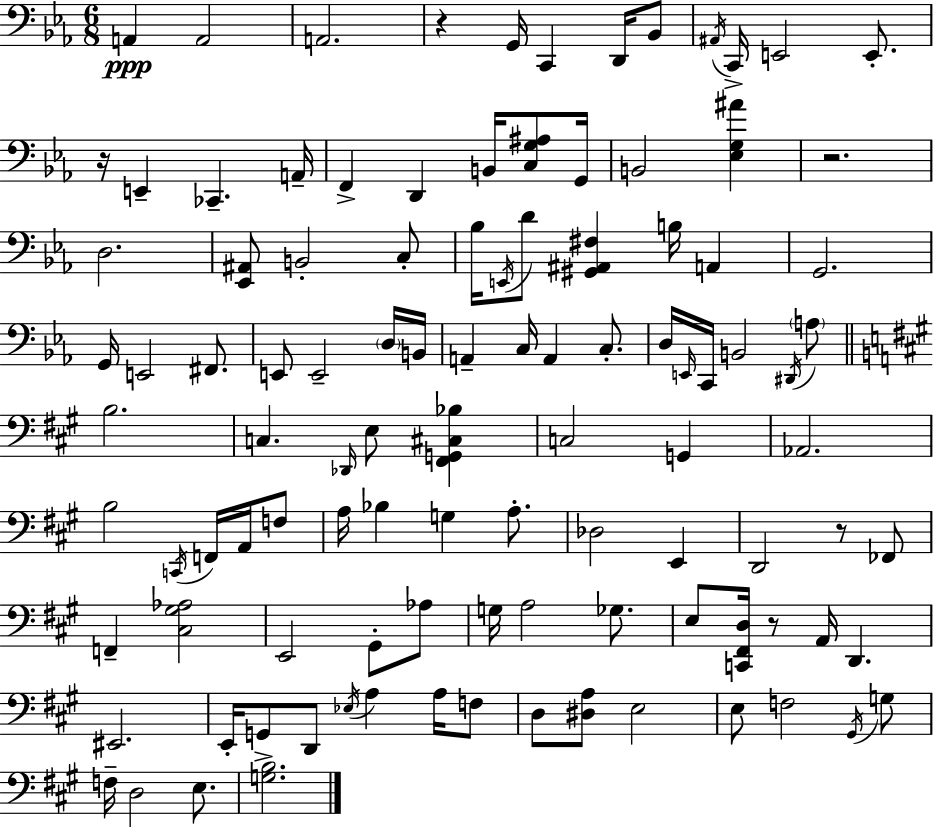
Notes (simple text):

A2/q A2/h A2/h. R/q G2/s C2/q D2/s Bb2/e {A#2/s} C2/s E2/h E2/e. R/s E2/q Cb2/q. A2/s F2/q D2/q B2/s [C3,G3,A#3]/e G2/s B2/h [Eb3,G3,A#4]/q R/h. D3/h. [Eb2,A#2]/e B2/h C3/e Bb3/s {E2/s} D4/e [G#2,A#2,F#3]/q B3/s A2/q G2/h. G2/s E2/h F#2/e. E2/e E2/h D3/s B2/s A2/q C3/s A2/q C3/e. D3/s {E2/s} C2/s B2/h {D#2/s} A3/e B3/h. C3/q. {Db2/s} E3/e [F#2,G2,C#3,Bb3]/q C3/h G2/q Ab2/h. B3/h {C2/s} F2/s A2/s F3/e A3/s Bb3/q G3/q A3/e. Db3/h E2/q D2/h R/e Fb2/e F2/q [C#3,G#3,Ab3]/h E2/h G#2/e Ab3/e G3/s A3/h Gb3/e. E3/e [C2,F#2,D3]/s R/e A2/s D2/q. E#2/h. E2/s G2/e D2/e {Eb3/s} A3/q A3/s F3/e D3/e [D#3,A3]/e E3/h E3/e F3/h {G#2/s} G3/e F3/s D3/h E3/e. [G3,B3]/h.